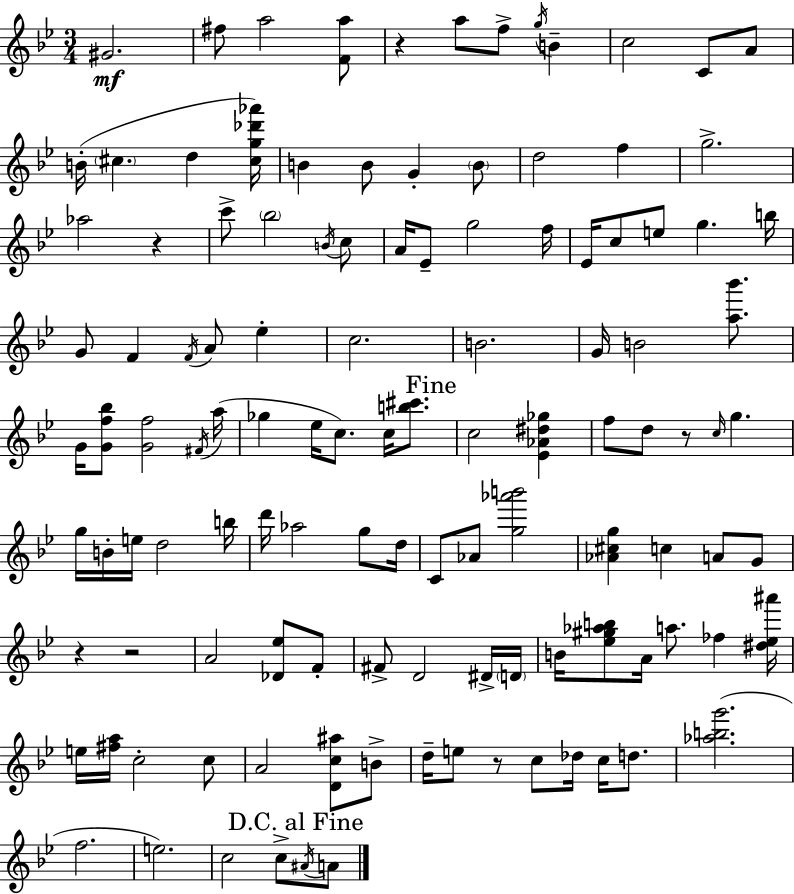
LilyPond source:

{
  \clef treble
  \numericTimeSignature
  \time 3/4
  \key g \minor
  gis'2.\mf | fis''8 a''2 <f' a''>8 | r4 a''8 f''8-> \acciaccatura { g''16 } b'4-- | c''2 c'8 a'8 | \break b'16-.( \parenthesize cis''4. d''4 <cis'' g'' des''' aes'''>16) | b'4 b'8 g'4-. \parenthesize b'8 | d''2 f''4 | g''2.-> | \break aes''2 r4 | c'''8-> \parenthesize bes''2 \acciaccatura { b'16 } c''8 | a'16 ees'8-- g''2 f''16 | ees'16 c''8 e''8 g''4. b''16 | \break g'8 f'4 \acciaccatura { f'16 } a'8 ees''4-. | c''2. | b'2. | g'16 b'2 <a'' bes'''>8. | \break g'16 <g' f'' bes''>8 <g' f''>2 \acciaccatura { fis'16 } a''16( | ges''4 ees''16 c''8.) c''16 <b'' cis'''>8. | \once \override Score.RehearsalMark.break-visibility = #begin-of-line-invisible \once \override Score.RehearsalMark.self-alignment-X = #RIGHT \mark "Fine" c''2 <ees' aes' dis'' ges''>4 | f''8 d''8 r8 \grace { c''16 } g''4. | \break g''16 b'16-. e''16 d''2 b''16 | d'''16 aes''2 g''8 d''16 | c'8 aes'8 <g'' aes''' b'''>2 | <aes' cis'' g''>4 c''4 a'8 g'8 | \break r4 r2 | a'2 <des' ees''>8 f'8-. | fis'8-> d'2 dis'16-> \parenthesize d'16 | b'16 <ees'' gis'' aes'' b''>8 a'16 a''8. fes''4 <dis'' ees'' ais'''>16 | \break e''16 <fis'' a''>16 c''2-. c''8 | a'2 <d' c'' ais''>8 b'8-> | d''16-- e''8 r8 c''8 des''16 c''16 d''8. | <aes'' b'' g'''>2.( | \break f''2. | e''2.) | c''2 c''8-> \acciaccatura { ais'16 } a'8 | \once \override Score.RehearsalMark.break-visibility = #begin-of-line-invisible \once \override Score.RehearsalMark.self-alignment-X = #RIGHT \mark "D.C. al Fine" \bar "|."
}